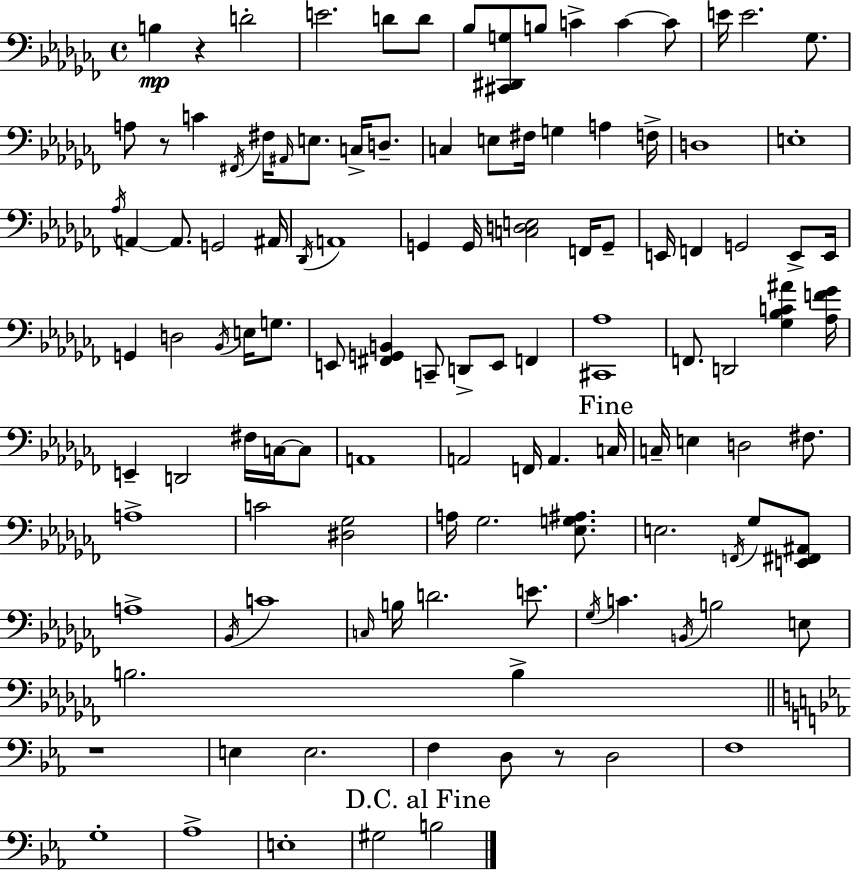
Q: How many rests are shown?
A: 4